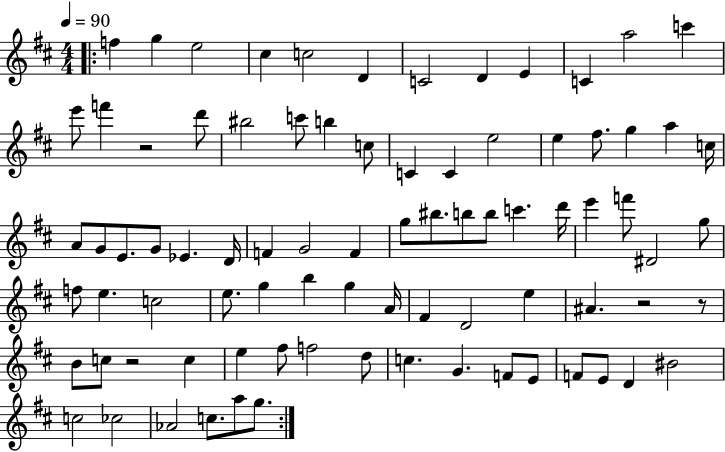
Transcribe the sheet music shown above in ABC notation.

X:1
T:
M:4/4
L:1/8
Q:1/4=90
K:D
|: =f2 g2 e4 | c2 =c4 D2 | =C4 D2 E2 | =C2 a4 =c'2 |
e' =f'2 z4 d' | ^b4 =c' =b2 =c | =C2 =C2 e4 | e2 f3/2 g2 a2 =c/2 |
A G E3/2 G _E3 D/2 | =F2 G4 =F2 | g ^b3/2 =b =b =c'3 d'/2 | e'2 =f' ^D4 g |
=f e3 =c4 | e3/2 g2 b2 g2 A/2 | F2 D4 e2 | ^A3 z4 z |
B =c z4 =c2 | e2 f =f4 d | =c3 G3 =F E | =F E D2 ^B4 |
=c4 _c4 | _A4 =c3/2 =a g3/2 :|